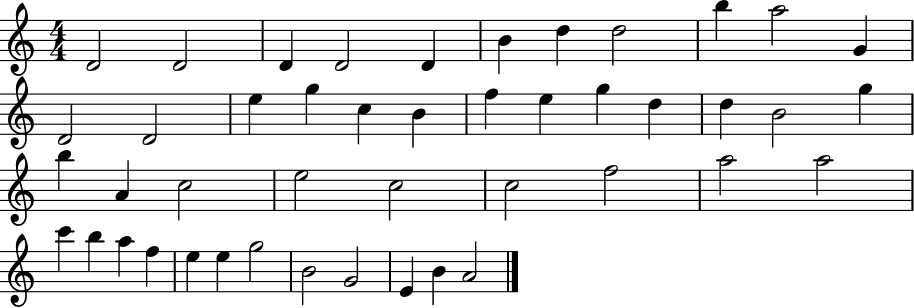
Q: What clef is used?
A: treble